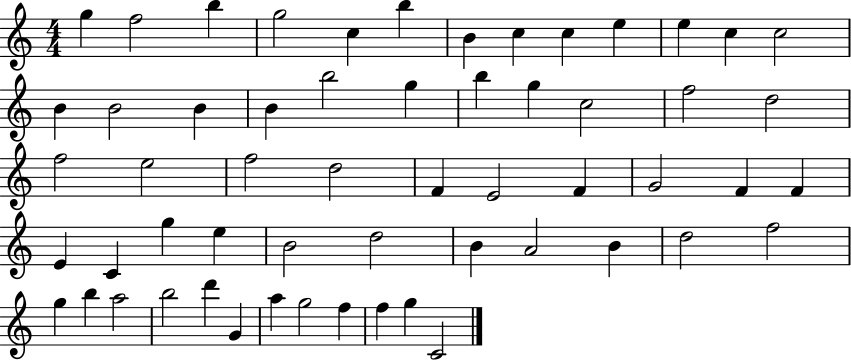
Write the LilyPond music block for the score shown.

{
  \clef treble
  \numericTimeSignature
  \time 4/4
  \key c \major
  g''4 f''2 b''4 | g''2 c''4 b''4 | b'4 c''4 c''4 e''4 | e''4 c''4 c''2 | \break b'4 b'2 b'4 | b'4 b''2 g''4 | b''4 g''4 c''2 | f''2 d''2 | \break f''2 e''2 | f''2 d''2 | f'4 e'2 f'4 | g'2 f'4 f'4 | \break e'4 c'4 g''4 e''4 | b'2 d''2 | b'4 a'2 b'4 | d''2 f''2 | \break g''4 b''4 a''2 | b''2 d'''4 g'4 | a''4 g''2 f''4 | f''4 g''4 c'2 | \break \bar "|."
}